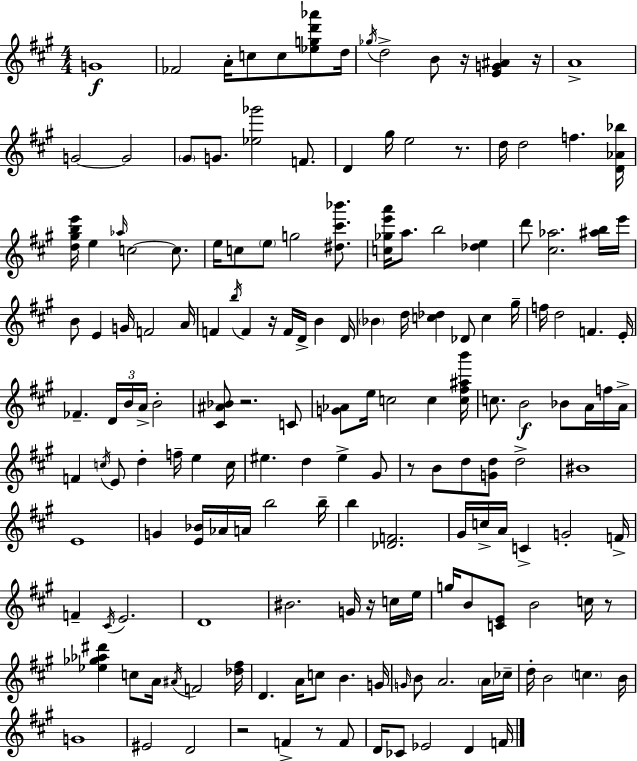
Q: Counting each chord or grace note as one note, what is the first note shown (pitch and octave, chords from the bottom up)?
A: G4